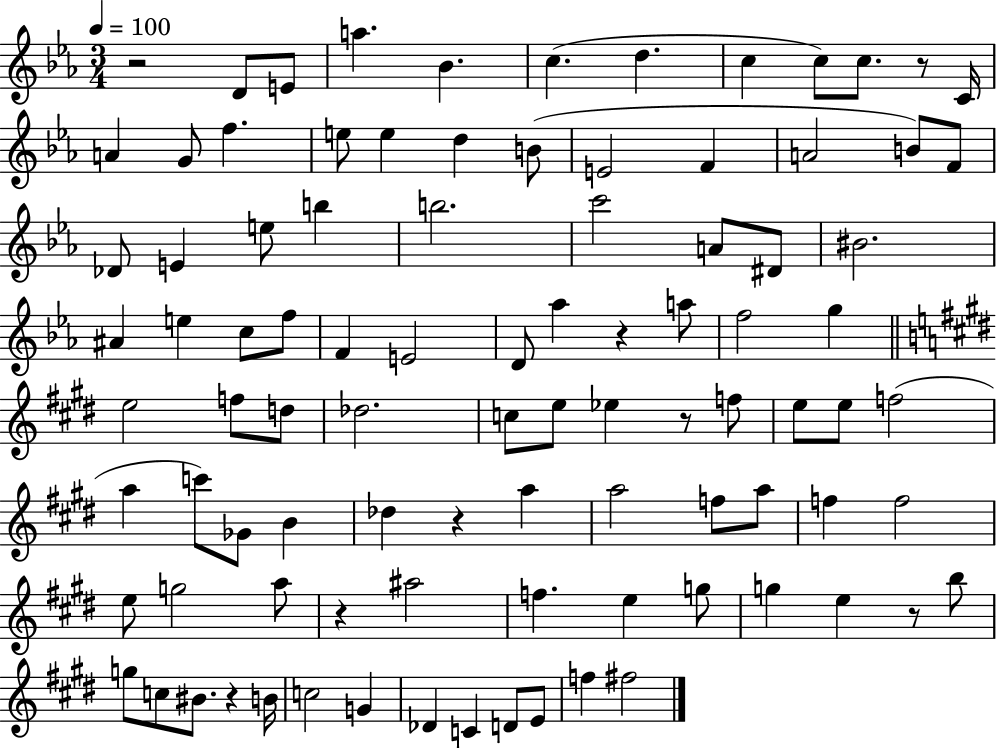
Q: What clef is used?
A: treble